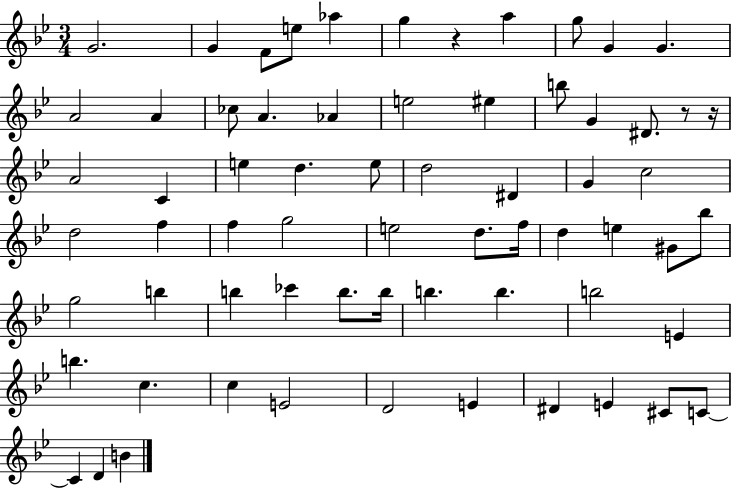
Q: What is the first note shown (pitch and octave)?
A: G4